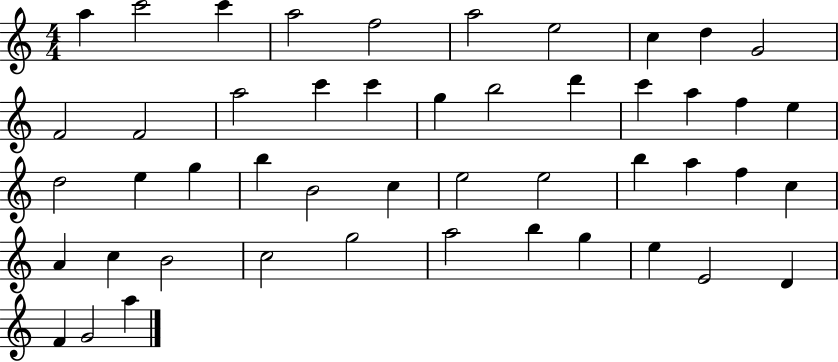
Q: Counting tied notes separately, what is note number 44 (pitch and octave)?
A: E4